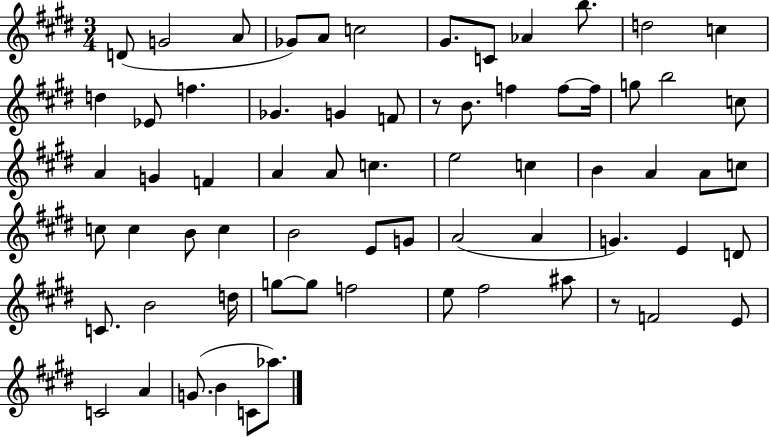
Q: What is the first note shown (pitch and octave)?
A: D4